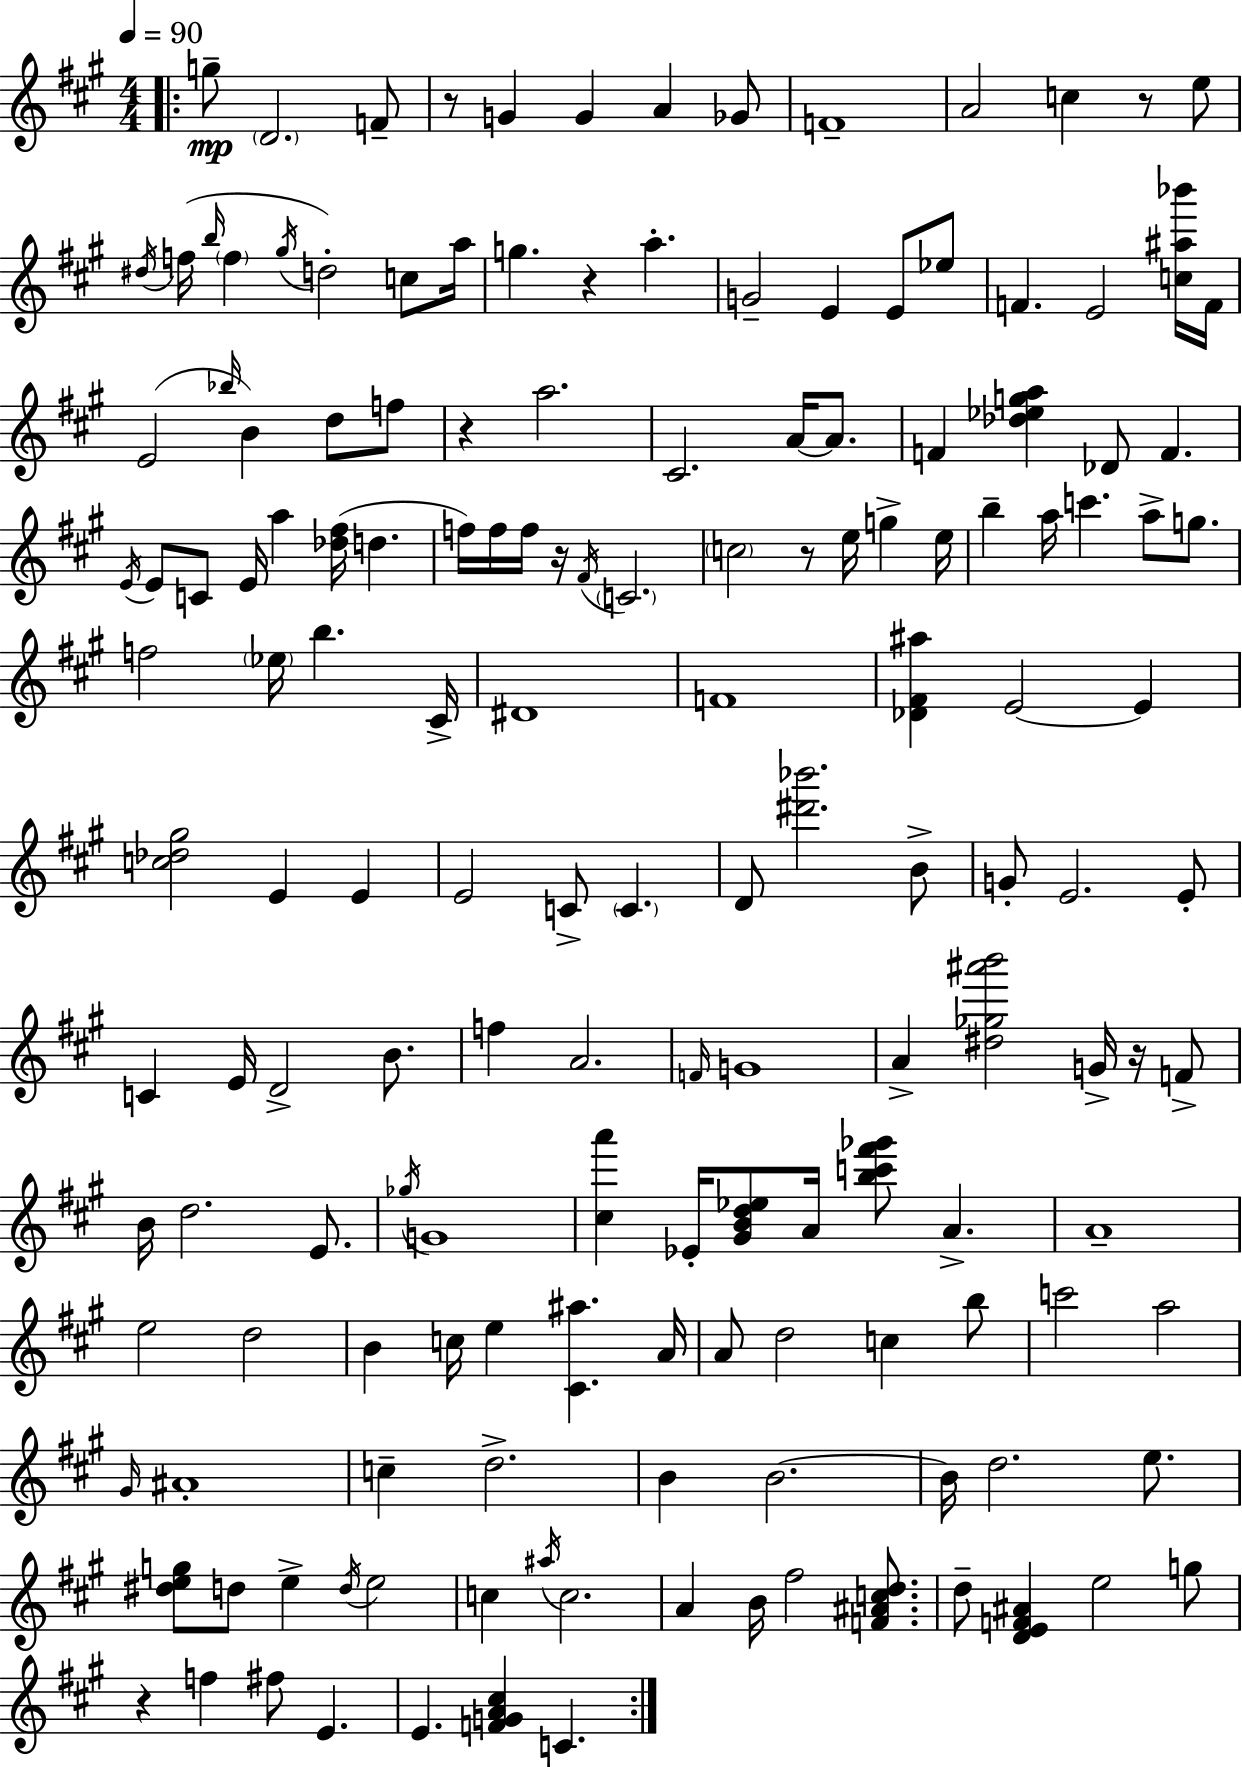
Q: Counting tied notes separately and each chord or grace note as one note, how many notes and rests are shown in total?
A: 160